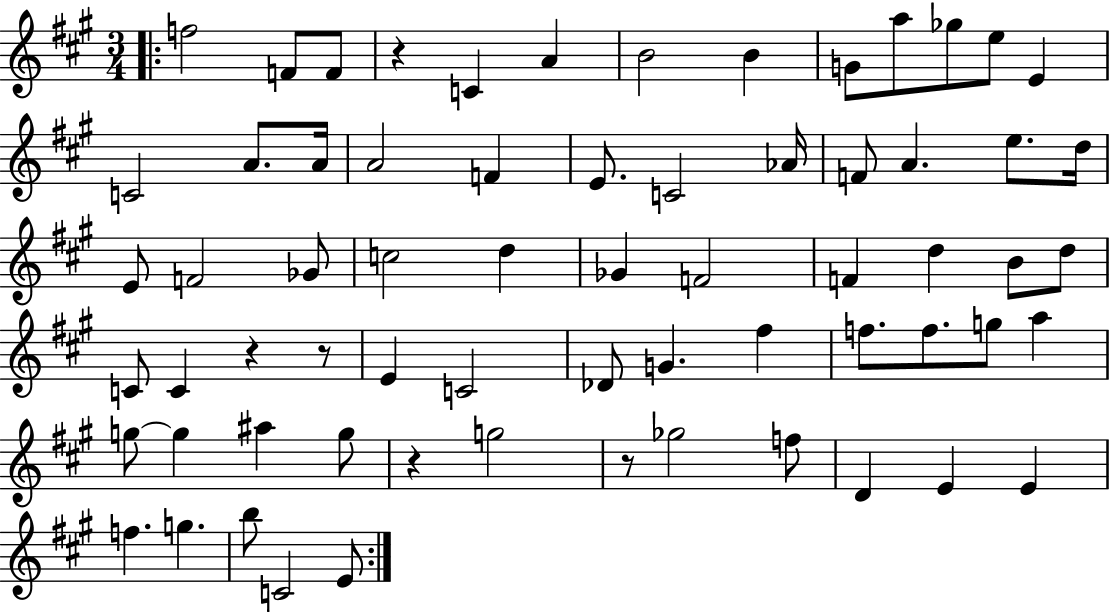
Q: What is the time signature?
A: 3/4